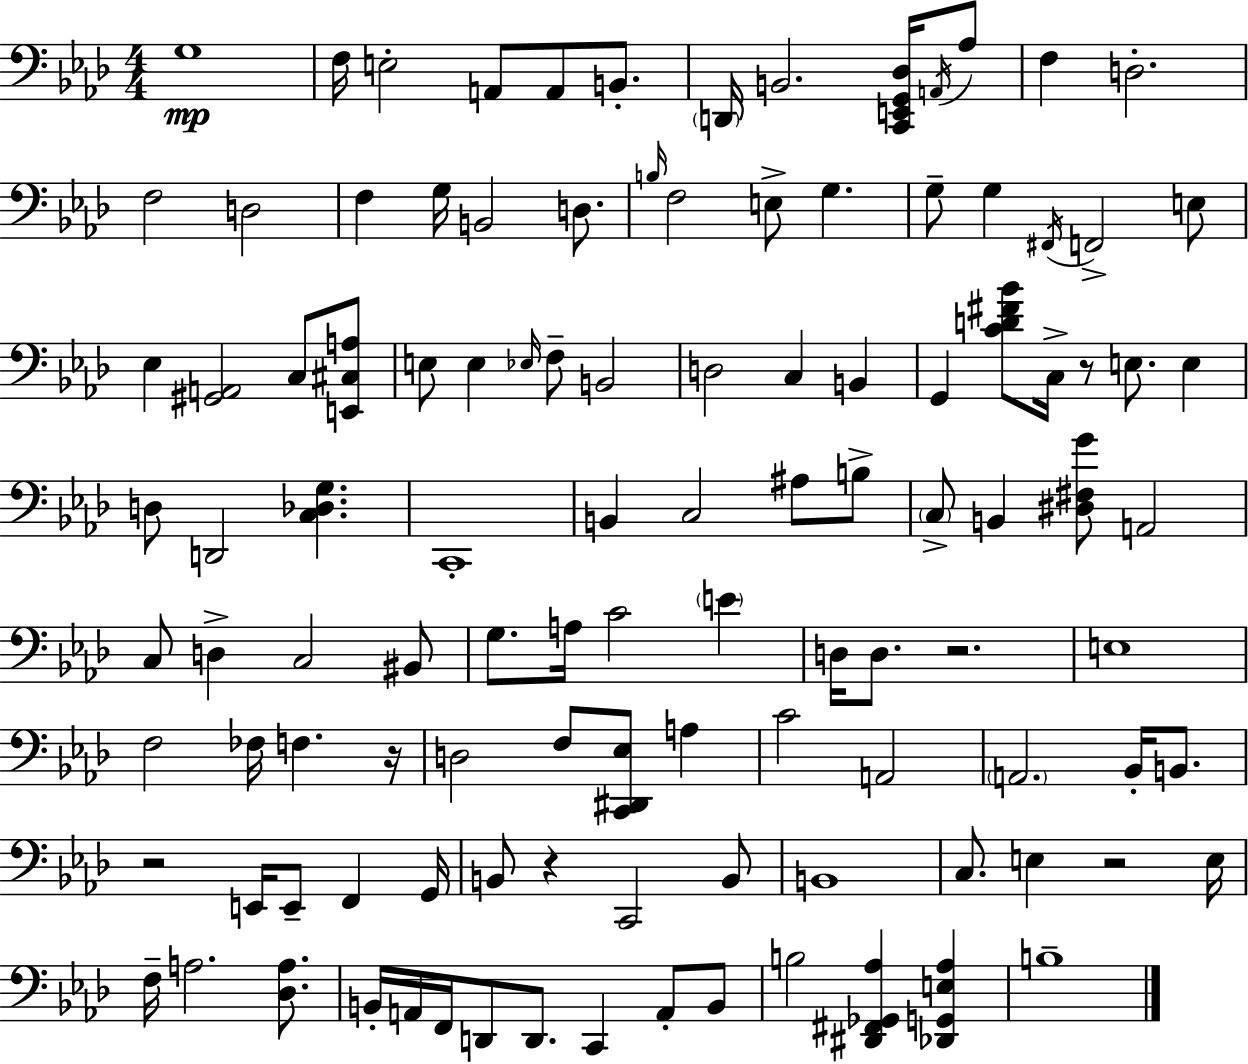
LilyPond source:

{
  \clef bass
  \numericTimeSignature
  \time 4/4
  \key f \minor
  g1\mp | f16 e2-. a,8 a,8 b,8.-. | \parenthesize d,16 b,2. <c, e, g, des>16 \acciaccatura { a,16 } aes8 | f4 d2.-. | \break f2 d2 | f4 g16 b,2 d8. | \grace { b16 } f2 e8-> g4. | g8-- g4 \acciaccatura { fis,16 } f,2-> e8 | \break ees4 <gis, a,>2 c8 <e, cis a>8 | e8 e4 \grace { ees16 } f8-- b,2 | d2 c4 b,4 | g,4 <c' d' fis' bes'>8 c16-> r8 e8. e4 | \break d8 d,2 <c des g>4. | c,1-. | b,4 c2 ais8 b8-> | \parenthesize c8-> b,4 <dis fis g'>8 a,2 | \break c8 d4-> c2 bis,8 | g8. a16 c'2 \parenthesize e'4 | d16 d8. r2. | e1 | \break f2 fes16 f4. r16 | d2 f8 <c, dis, ees>8 a4 | c'2 a,2 | \parenthesize a,2. bes,16-. b,8. | \break r2 e,16 e,8-- f,4 g,16 | b,8 r4 c,2 b,8 | b,1 | c8. e4 r2 e16 | \break f16-- a2. <des a>8. | b,16-. a,16 f,16 d,8 d,8. c,4 a,8-. b,8 | b2 <dis, fis, ges, aes>4 <des, g, e aes>4 | b1-- | \break \bar "|."
}